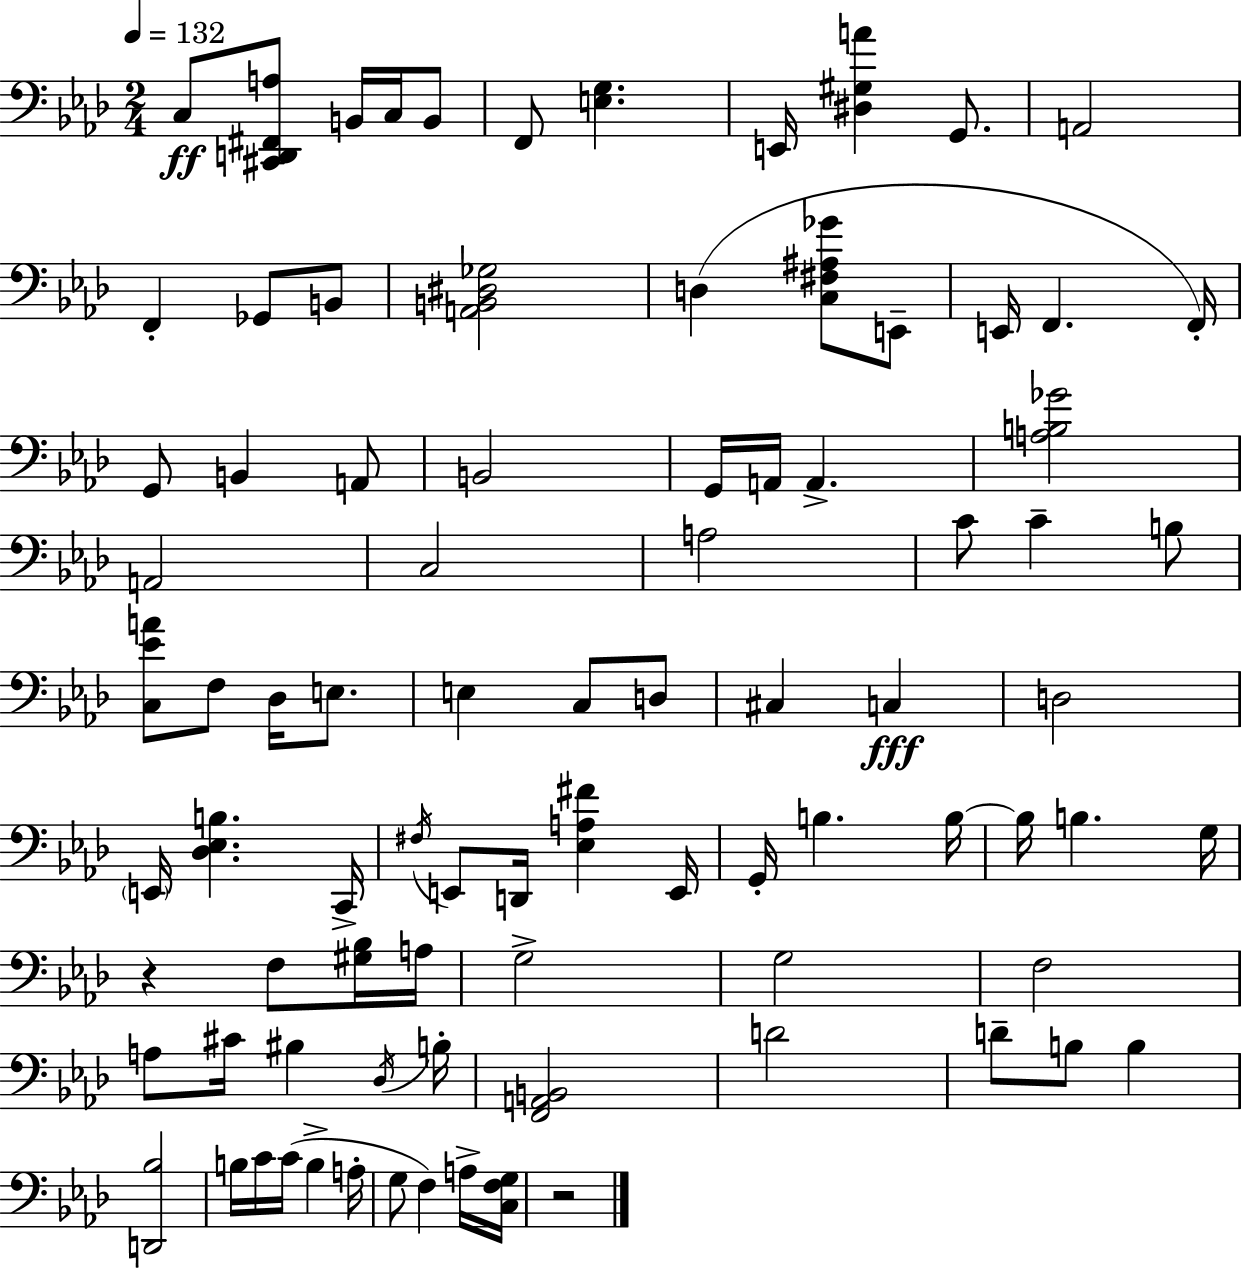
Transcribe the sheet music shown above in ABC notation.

X:1
T:
M:2/4
L:1/8
Q:1/4=132
K:Ab clef=bass
!ff!C, [^C,,=D,,^F,,=A,] =B,,/2 =C,/2 =B,, | F,, [=E,G,]3 | =E,,/2 [^D,^G,=A]2 =G,,3/2 | =A,,4 |
.F,,2 _G,, =B,, | [=A,,=B,,^D,_G,]4 | (=D,2 [C,^F,^A,_G] !tenuto!=E,, | =E,,/2 F,,3 .F,,/2) |
G,, =B,,2 =A,, | =B,,4 | G,,/2 =A,,/2 !accent!=A,,3 | [=A,=B,_G]4 |
=A,,4 | C,4 | =A,4 | C !tenuto!C2 =B, |
[C,E=A] F, D,/2 =E,3/2 | =E,2 C, =D, | ^C,2 !fff!=C,2 | =D,4 |
=E,,/2 [D,_E,=B,]3 !accent!C,,/2 | {/^F,/2} =E,, =D,,/2 [_E,=A,^F]2 =E,,/2 | .G,,/2 =B,3 =B,/2- | =B,/2 =B,3 G,/2 |
z2 F, [^G,B,]/2 =A,/2 | !accent!G,4 | G,4 | F,4 |
=A, ^C/2 ^B,2 {/D,/2} .=B,/2 | [F,,=A,,=B,,]4 | =D4 | !tenuto!=D =B, =B,2 |
[=D,,B,]4 | =B,/2 C/2 (C/2 !accent!=B,2 .=A,/2 | G, F,2) !accent!=A,/2 [C,F,G,]/2 | z4 |]